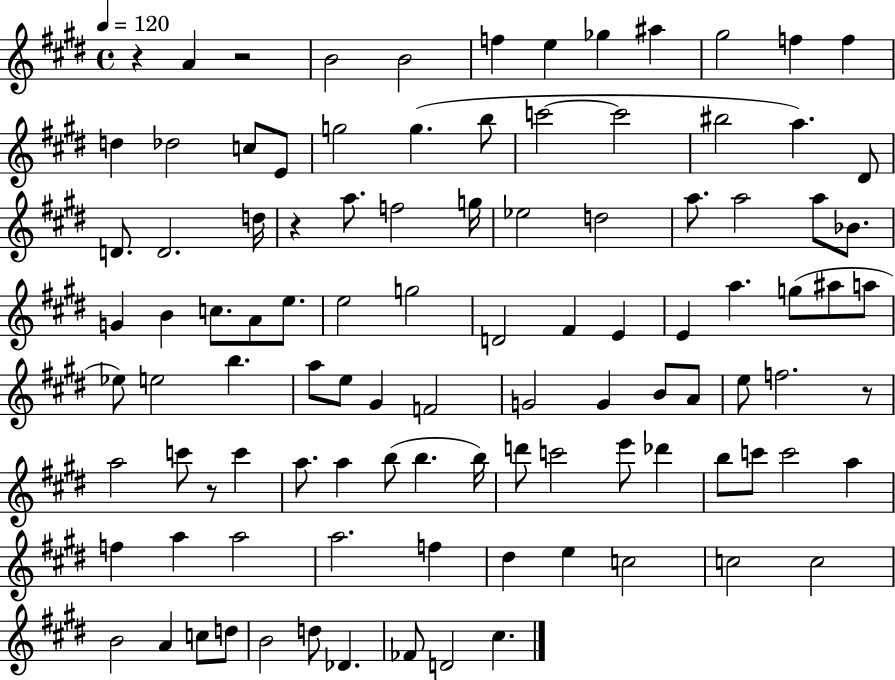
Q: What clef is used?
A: treble